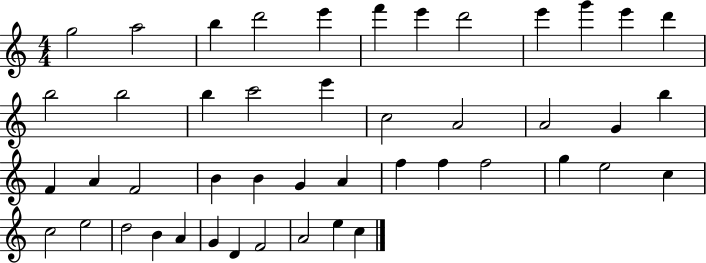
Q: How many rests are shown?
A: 0